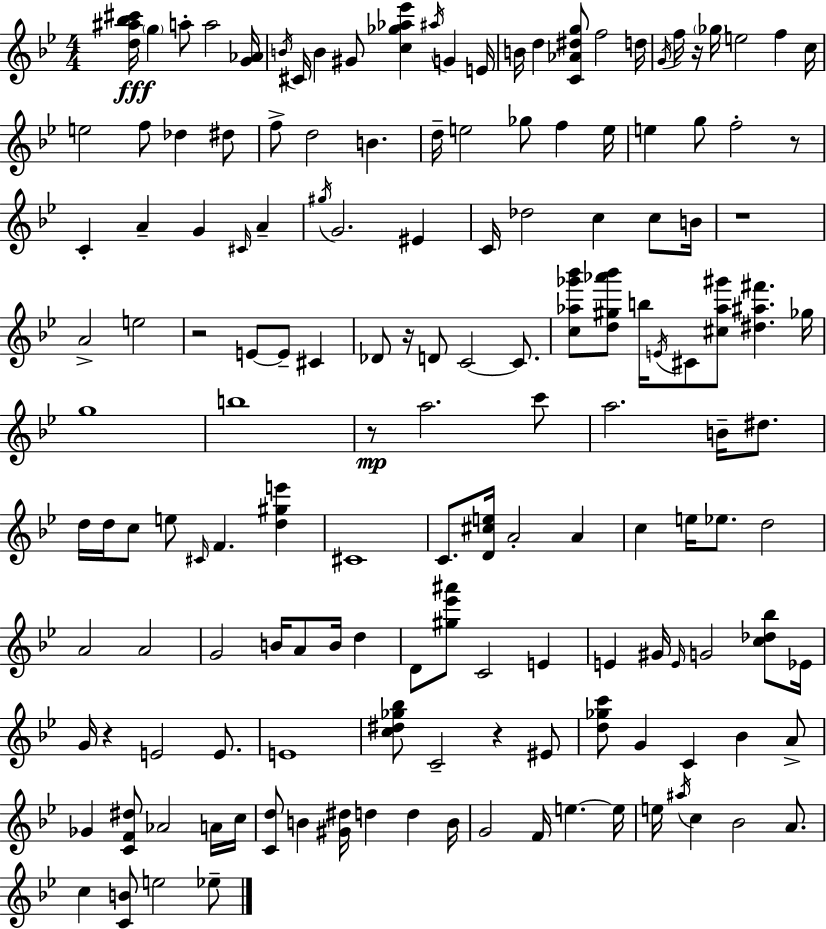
X:1
T:
M:4/4
L:1/8
K:Bb
!fff![d^ab^c']/2 g2 .=a =a4 [G_A]/2 | {/=B/2} ^C/2 =B2 ^G [=c_g_ae']2 {/^a/2} =G2 =E/2 | =B/2 d2 [C_A^dg] f4 =d/2 | {/G/2} f/2 z/2 _g/2 =e4 f2 c/2 |
=e4 f _d2 ^d | !accent!f d4 =B3 | !tenuto!d/2 =e4 _g f2 =e/2 | =e2 g .f4 z |
.C2 !tenuto!A2 G2 {^C/2} !tenuto!A2 | {/^g/2} =G6 ^E2 | C/2 _d4 c2 c =B/2 | z8 |
!accent!A4 =e4 | z4 =E- !tenuto!=E ^C2 | _D z/2 =D C4- C3/2 | [c_a_g'b'] [d^g_a'b'] =b/2 {/=E/2} ^C [^c_a^g'] [^d^a^f']3 _g/2 |
g8 | =b8 | !mp!z a6 c' | a6 !tenuto!=B/2 ^d3/2 |
d/2 d/2 c =e {^C/2} F3 [d^g=e']2 | ^C8 | C3/2 [D^c=e]/2 .A4 A2 | c2 =e/2 _e3/2 d4 |
A4 A4 | G4 =B/2 A =B/2 d2 | D [^ge'^a'] C4 =E2 | =E2 ^G/2 {=E/2} =G4 [c_db] _E/2 |
G/2 z2 =E4 =E3/2 | =E8 | [c^d_gb] !tenuto!C4 z2 ^E | [d_gc'] =G2 C2 B2 !accent!A |
_G2 [CF^d] _A4 =A/2 c/2 | [Cd] =B2 [^G^d]/2 =d2 =d2 =B/2 | G4 F/2 =e3- =e/2 | =e/2 {/^a/2} c2 B4 =A3/2 |
c2 [C=B] =e4 !tenuto!_e |]